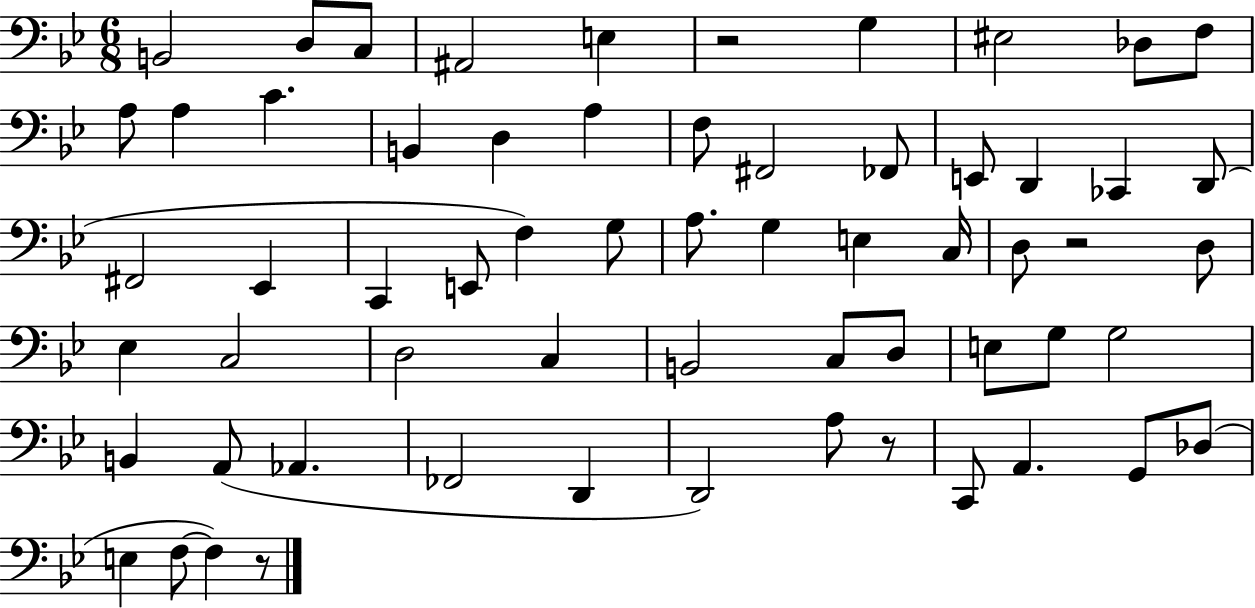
B2/h D3/e C3/e A#2/h E3/q R/h G3/q E#3/h Db3/e F3/e A3/e A3/q C4/q. B2/q D3/q A3/q F3/e F#2/h Fb2/e E2/e D2/q Cb2/q D2/e F#2/h Eb2/q C2/q E2/e F3/q G3/e A3/e. G3/q E3/q C3/s D3/e R/h D3/e Eb3/q C3/h D3/h C3/q B2/h C3/e D3/e E3/e G3/e G3/h B2/q A2/e Ab2/q. Fb2/h D2/q D2/h A3/e R/e C2/e A2/q. G2/e Db3/e E3/q F3/e F3/q R/e